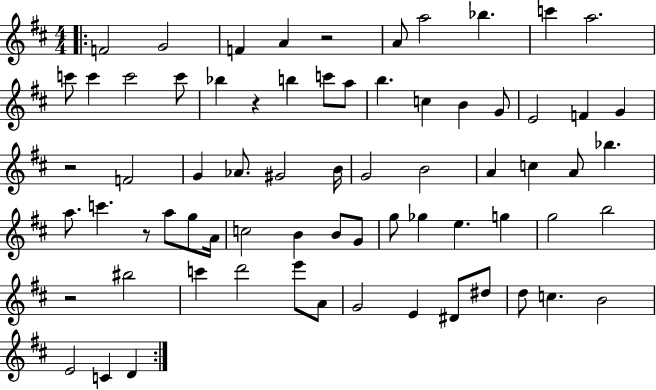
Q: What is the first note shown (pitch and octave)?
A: F4